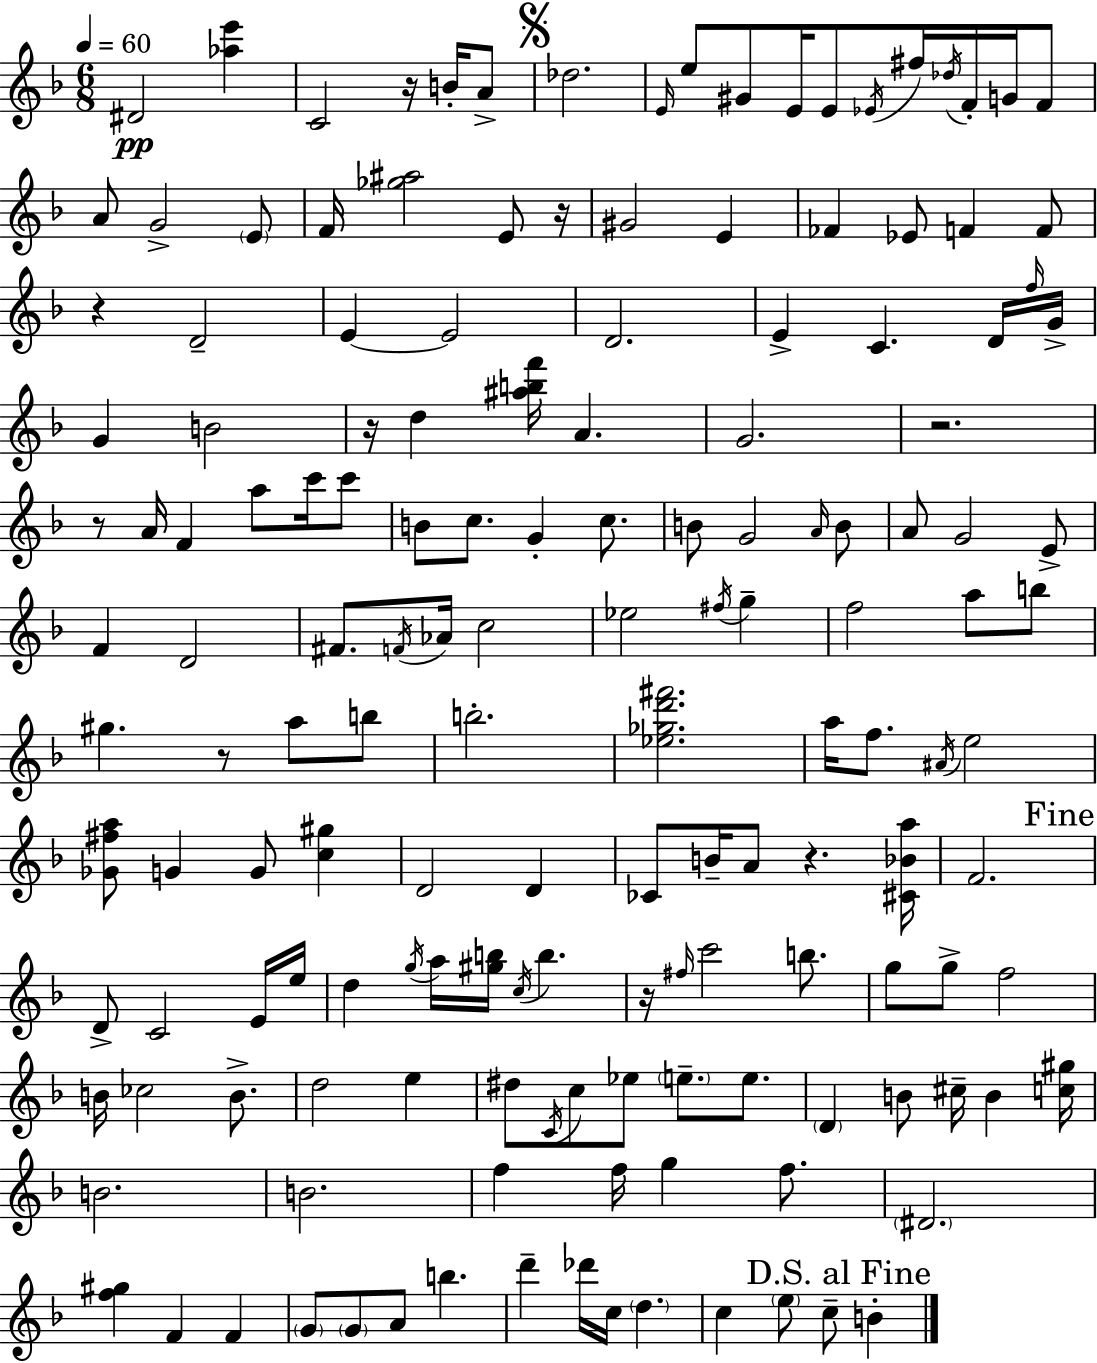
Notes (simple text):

D#4/h [Ab5,E6]/q C4/h R/s B4/s A4/e Db5/h. {E4/s} E5/e G#4/e E4/s E4/e {Eb4/s} F#5/s {Db5/s} F4/s G4/s F4/e A4/e G4/h E4/e F4/s [Gb5,A#5]/h E4/e R/s G#4/h E4/q Fb4/q Eb4/e F4/q F4/e R/q D4/h E4/q E4/h D4/h. E4/q C4/q. D4/s {F5/s} G4/s G4/q B4/h R/s D5/q [A#5,B5,F6]/s A4/q. G4/h. R/h. R/e A4/s F4/q A5/e C6/s C6/e B4/e C5/e. G4/q C5/e. B4/e G4/h {A4/s} B4/e A4/e G4/h E4/e F4/q D4/h F#4/e. {F4/s} Ab4/s C5/h Eb5/h {F#5/s} G5/q F5/h A5/e B5/e G#5/q. R/e A5/e B5/e B5/h. [Eb5,Gb5,D6,F#6]/h. A5/s F5/e. {A#4/s} E5/h [Gb4,F#5,A5]/e G4/q G4/e [C5,G#5]/q D4/h D4/q Cb4/e B4/s A4/e R/q. [C#4,Bb4,A5]/s F4/h. D4/e C4/h E4/s E5/s D5/q {G5/s} A5/s [G#5,B5]/s {C5/s} B5/q. R/s {F#5/s} C6/h B5/e. G5/e G5/e F5/h B4/s Cb5/h B4/e. D5/h E5/q D#5/e {C4/s} C5/e Eb5/e E5/e. E5/e. D4/q B4/e C#5/s B4/q [C5,G#5]/s B4/h. B4/h. F5/q F5/s G5/q F5/e. D#4/h. [F5,G#5]/q F4/q F4/q G4/e G4/e A4/e B5/q. D6/q Db6/s C5/s D5/q. C5/q E5/e C5/e B4/q